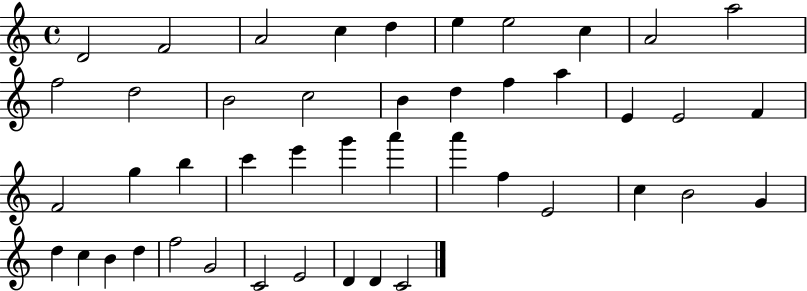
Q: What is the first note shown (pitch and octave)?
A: D4